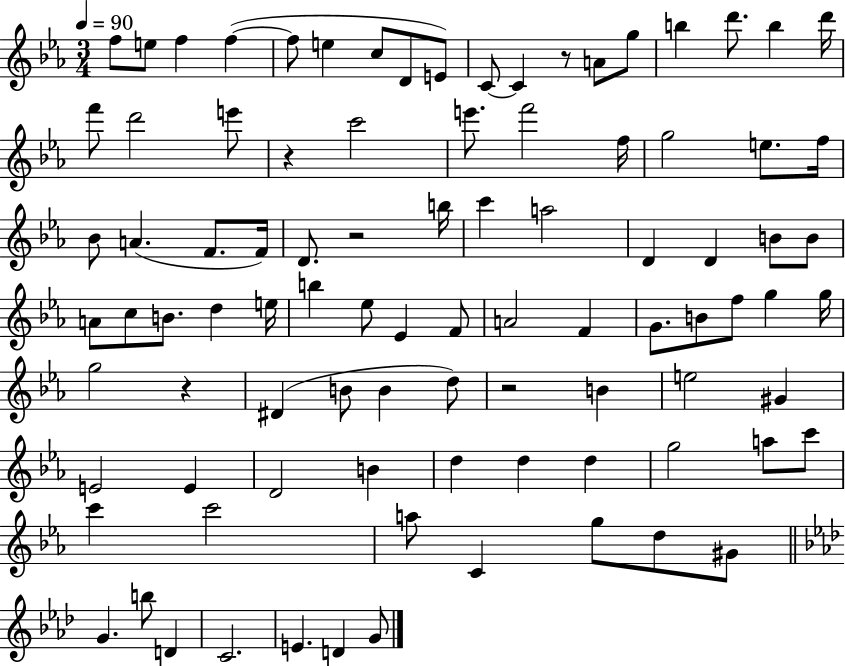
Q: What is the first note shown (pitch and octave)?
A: F5